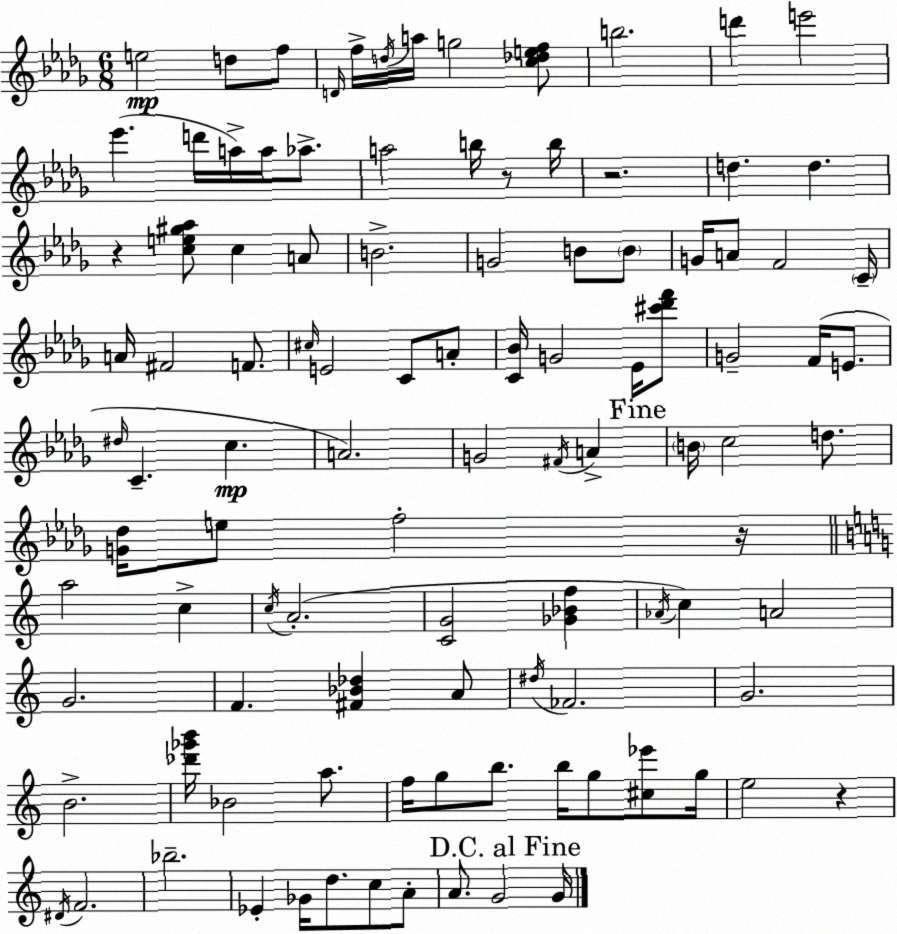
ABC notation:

X:1
T:
M:6/8
L:1/8
K:Bbm
!mp!=e4 =d f | {=D/2} !accent!f/2 {/=d/2} =a/2 =g4 [c_d=ef] | =b6 | =d'2 =e'4 |
(e'3 =d'/2 !accent!=a/2) =a/2 !accent!_a3/2 | =a4 =b/2 z =b/2 | z6 | =d3 =d3 |
z2 [c=e^ga] c2 =A | !accent!=B6 | =G4 =B =B | =G/2 =A F4 !tenuto!C/2 |
=A/2 ^F4 =F3/2 | {^c/2} =E4 =C .=A | [CB]/2 =G4 E/2 [^c'd'f'] | !tenuto!=G4 (F/2 =E3/2 |
{^d/2} !tenuto!C3 !mp!c3 | =A6) | =G4 {/^F/2} !accent!=A2 "^Fine"| =B/2 c4 =d3/2 |
[=Gd]/2 =e .f4 z/2 ||
K:C
a4 !accent!c2 | {/c/2} (.A6 | [CG]4 [_G_Bf]2 | {/_A/2} c2) =A4 |
G6 | F3 [^F_B_d]2 A | {/^d/2} _F6 | G6 |
!accent!B6 | [_d'_g'b']/2 _B4 a3/2 | f/2 g b3/2 b/2 g [^c_e'] g/2 | e4 z2 |
{/^D/2} F6 | !tenuto!_b6 | ._E2 _G/2 d3/2 c .A | A3/2 G4 G/2 "^D.C. al Fine"|]